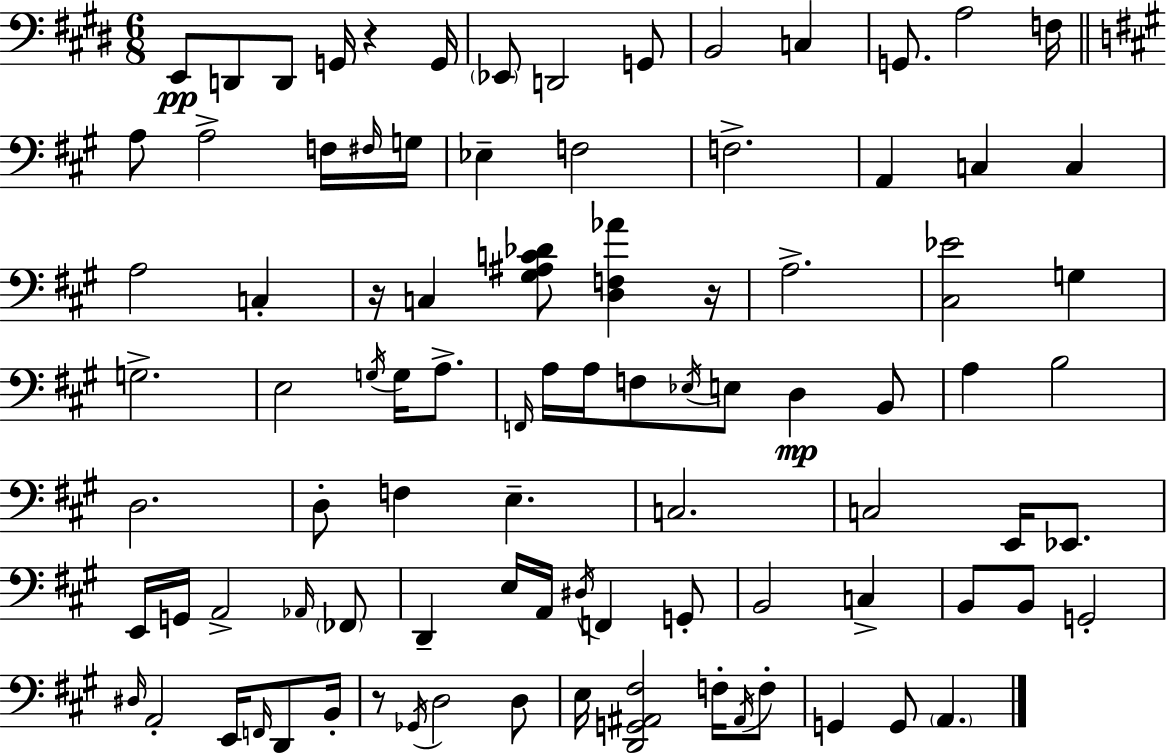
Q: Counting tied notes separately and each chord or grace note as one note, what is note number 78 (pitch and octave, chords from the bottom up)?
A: Gb2